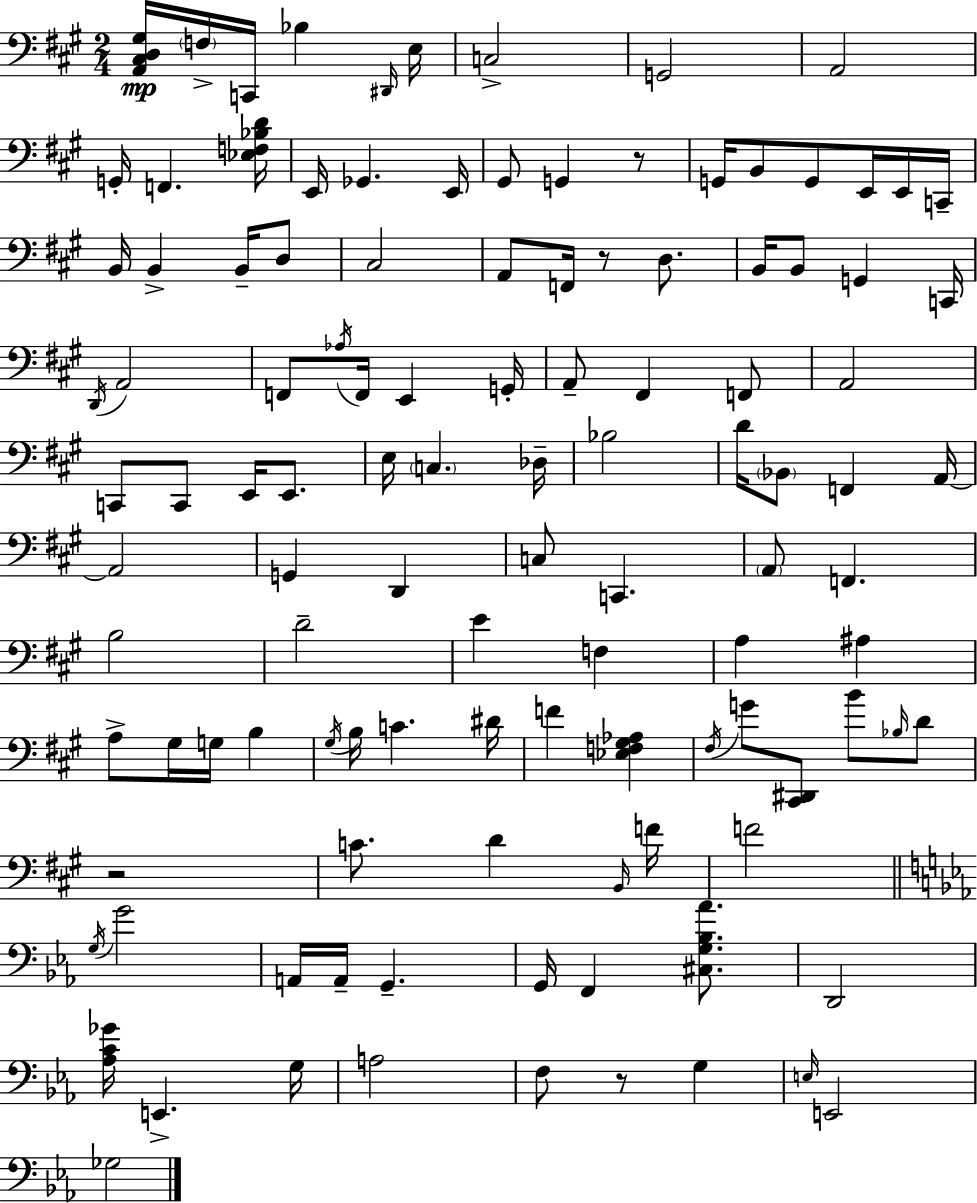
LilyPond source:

{
  \clef bass
  \numericTimeSignature
  \time 2/4
  \key a \major
  <a, cis d gis>16\mp \parenthesize f16-> c,16 bes4 \grace { dis,16 } e16 | c2-> | g,2 | a,2 | \break g,16-. f,4. <ees f bes d'>16 | e,16 ges,4. e,16 | gis,8 g,4 r8 | g,16 b,8 g,8 e,16 e,16 c,16-- | \break b,16 b,4-> b,16-- d8 | cis2 | a,8 f,16 r8 d8. | b,16 b,8 g,4 c,16 | \break \acciaccatura { d,16 } a,2 | f,8 \acciaccatura { aes16 } f,16 e,4 g,16-. | a,8-- fis,4 f,8 | a,2 | \break c,8 c,8 e,16 e,8. | e16 \parenthesize c4. des16-- | bes2 | d'16 \parenthesize bes,8 f,4 a,16~ | \break a,2 | g,4 d,4 | c8 c,4. | \parenthesize a,8 f,4. | \break b2 | d'2-- | e'4 f4 | a4 ais4 | \break a8-> gis16 g16 b4 | \acciaccatura { gis16 } b16 c'4. dis'16 | f'4 <ees f gis aes>4 | \acciaccatura { fis16 } g'8 <cis, dis,>8 b'8 \grace { bes16 } d'8 | \break r2 | c'8. d'4 \grace { b,16 } f'16 | f'2 | \bar "||" \break \key ees \major \acciaccatura { g16 } g'2 | a,16 a,16-- g,4.-- | g,16 f,4 <cis g bes aes'>8. | d,2 | \break <aes c' ges'>16 e,4.-> g16 | a2 | f8 r8 g4 | \grace { e16 } e,2 | \break ges2 | \bar "|."
}